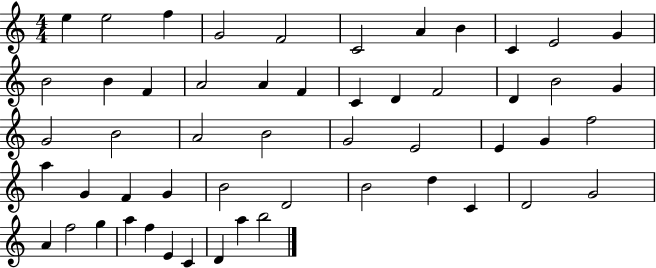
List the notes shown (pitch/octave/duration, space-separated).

E5/q E5/h F5/q G4/h F4/h C4/h A4/q B4/q C4/q E4/h G4/q B4/h B4/q F4/q A4/h A4/q F4/q C4/q D4/q F4/h D4/q B4/h G4/q G4/h B4/h A4/h B4/h G4/h E4/h E4/q G4/q F5/h A5/q G4/q F4/q G4/q B4/h D4/h B4/h D5/q C4/q D4/h G4/h A4/q F5/h G5/q A5/q F5/q E4/q C4/q D4/q A5/q B5/h